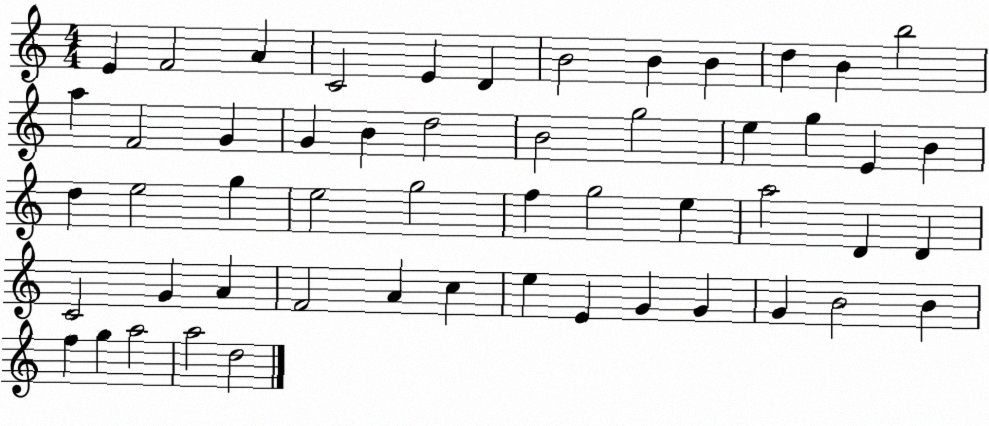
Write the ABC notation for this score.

X:1
T:
M:4/4
L:1/8
K:C
E2 F4 A2 | C4 E2 D2 | B4 B2 B2 | d2 B2 b4 |
a2 F4 G2 | G2 B2 d4 | B4 g4 | e2 g2 E2 B2 |
d2 e4 g2 | e4 g4 | f2 g4 e2 | a4 D2 D2 |
C4 G2 A2 | F4 A2 c2 | e2 E2 G2 G2 | G2 B4 B2 |
f2 g2 a4 | a4 d4 |]